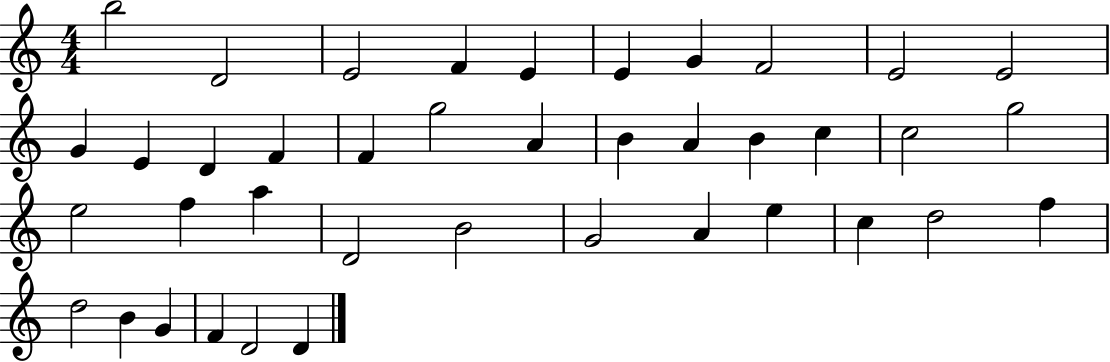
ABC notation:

X:1
T:
M:4/4
L:1/8
K:C
b4 D4 | E4 F2 E2 | E2 G2 F4 | E4 E4 |
G2 E2 D2 F2 | F2 g4 A2 | B2 A2 B2 c2 | c4 g4 |
e4 f2 a2 | D4 B4 | G4 A2 e2 | c2 d4 f2 |
d4 B2 G2 | F2 D4 D2 |]